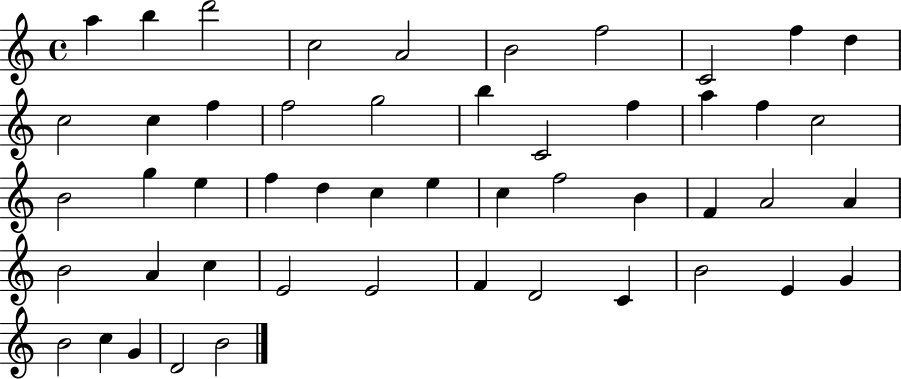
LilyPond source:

{
  \clef treble
  \time 4/4
  \defaultTimeSignature
  \key c \major
  a''4 b''4 d'''2 | c''2 a'2 | b'2 f''2 | c'2 f''4 d''4 | \break c''2 c''4 f''4 | f''2 g''2 | b''4 c'2 f''4 | a''4 f''4 c''2 | \break b'2 g''4 e''4 | f''4 d''4 c''4 e''4 | c''4 f''2 b'4 | f'4 a'2 a'4 | \break b'2 a'4 c''4 | e'2 e'2 | f'4 d'2 c'4 | b'2 e'4 g'4 | \break b'2 c''4 g'4 | d'2 b'2 | \bar "|."
}